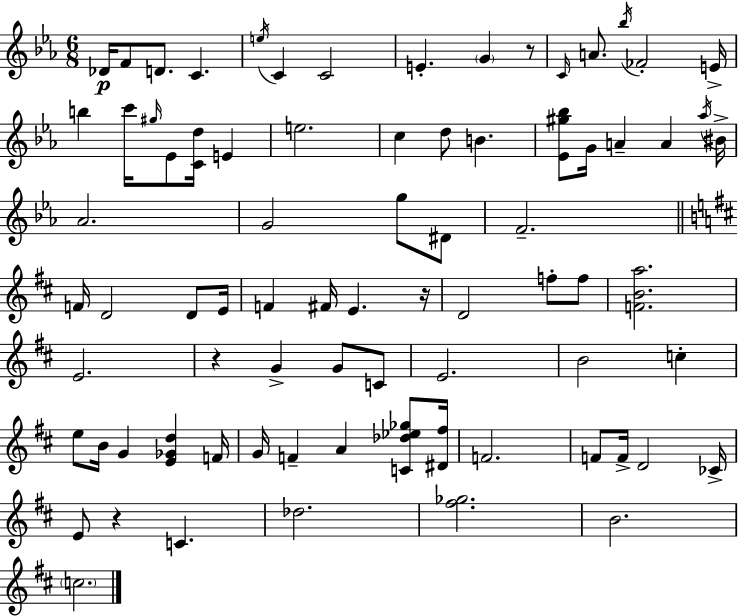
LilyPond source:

{
  \clef treble
  \numericTimeSignature
  \time 6/8
  \key ees \major
  des'16\p f'8 d'8. c'4. | \acciaccatura { e''16 } c'4 c'2 | e'4.-. \parenthesize g'4 r8 | \grace { c'16 } a'8. \acciaccatura { bes''16 } fes'2-. e'16-> | \break b''4 c'''16 \grace { gis''16 } ees'8 <c' d''>16 e'4 | e''2. | c''4 d''8 b'4. | <ees' gis'' bes''>8 g'16 a'4-- a'4 \acciaccatura { aes''16 } bis'16-> | \break aes'2. | g'2 g''8 dis'8 | f'2.-- | \bar "||" \break \key d \major f'16 d'2 d'8 e'16 | f'4 fis'16 e'4. r16 | d'2 f''8-. f''8 | <f' b' a''>2. | \break e'2. | r4 g'4-> g'8 c'8 | e'2. | b'2 c''4-. | \break e''8 b'16 g'4 <e' ges' d''>4 f'16 | g'16 f'4-- a'4 <c' des'' ees'' ges''>8 <dis' fis''>16 | f'2. | f'8 f'16-> d'2 ces'16-> | \break e'8 r4 c'4. | des''2. | <fis'' ges''>2. | b'2. | \break \parenthesize c''2. | \bar "|."
}